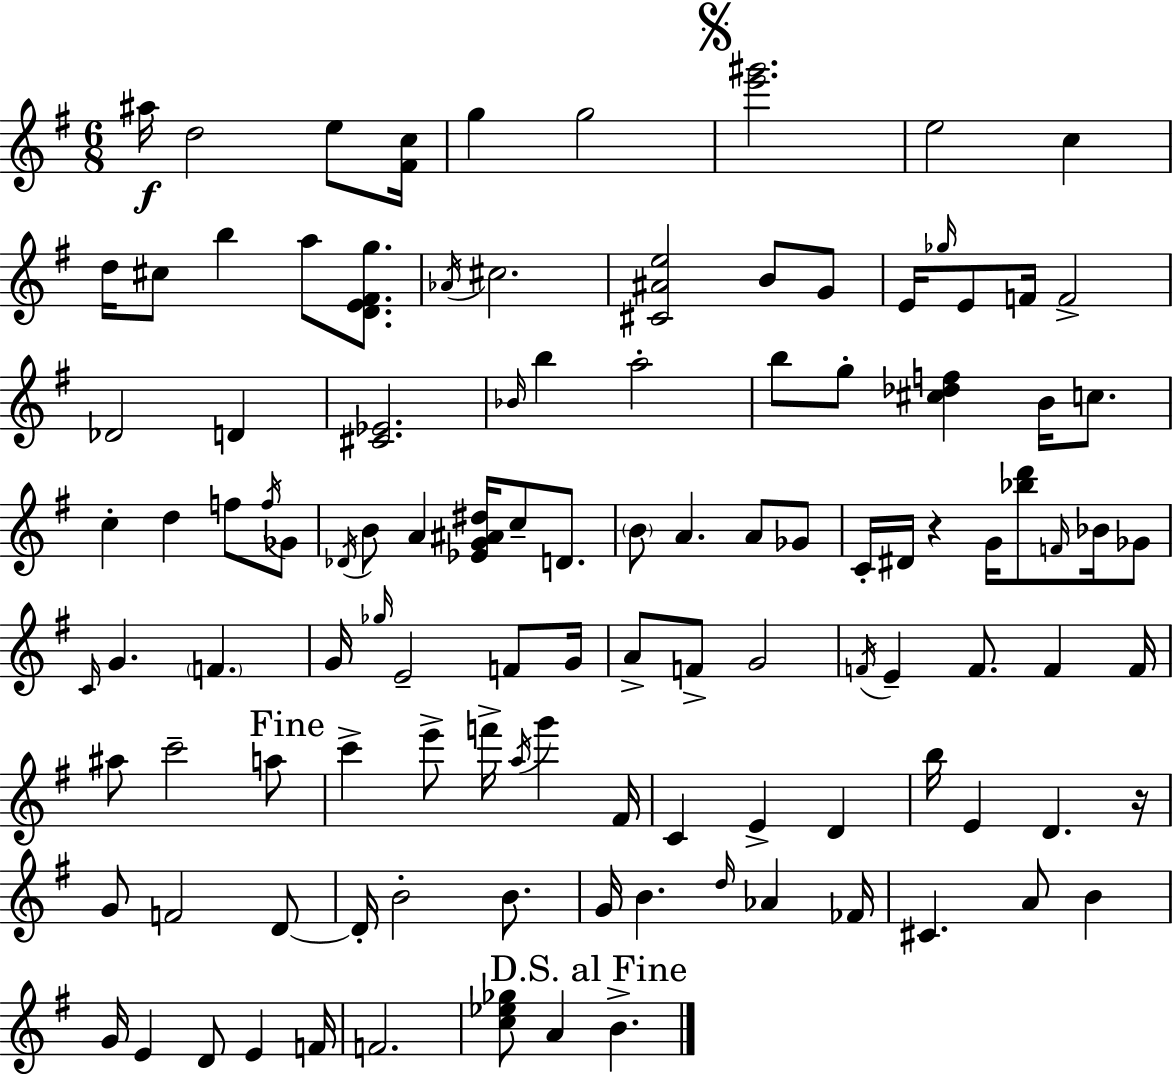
{
  \clef treble
  \numericTimeSignature
  \time 6/8
  \key e \minor
  ais''16\f d''2 e''8 <fis' c''>16 | g''4 g''2 | \mark \markup { \musicglyph "scripts.segno" } <e''' gis'''>2. | e''2 c''4 | \break d''16 cis''8 b''4 a''8 <d' e' fis' g''>8. | \acciaccatura { aes'16 } cis''2. | <cis' ais' e''>2 b'8 g'8 | e'16 \grace { ges''16 } e'8 f'16 f'2-> | \break des'2 d'4 | <cis' ees'>2. | \grace { bes'16 } b''4 a''2-. | b''8 g''8-. <cis'' des'' f''>4 b'16 c''8. | \break c''4-. d''4 f''8 \acciaccatura { f''16 } ges'8 | \acciaccatura { des'16 } b'8 a'4 <ees' g' ais' dis''>16 c''8-- d'8. | \parenthesize b'8 a'4. a'8 ges'8 | c'16-. dis'16 r4 g'16 <bes'' d'''>8 \grace { f'16 } bes'16 ges'8 | \break \grace { c'16 } g'4. \parenthesize f'4. | g'16 \grace { ges''16 } e'2-- f'8 g'16 | a'8-> f'8-> g'2 | \acciaccatura { f'16 } e'4-- f'8. f'4 f'16 | \break ais''8 c'''2-- a''8 | \once \override Score.RehearsalMark.break-visibility = #begin-of-line-invisible \once \override Score.RehearsalMark.self-alignment-X = #RIGHT \mark "Fine" c'''4-> e'''8-> f'''16-> \acciaccatura { a''16 } g'''4 fis'16 | c'4 e'4-> d'4 | b''16 e'4 d'4. r16 | \break g'8 f'2 d'8~ | d'16-. b'2-. b'8. | g'16 b'4. \grace { d''16 } aes'4 fes'16 | cis'4. a'8 b'4 | \break g'16 e'4 d'8 e'4 f'16 | f'2. | <c'' ees'' ges''>8 a'4 b'4.-> | \once \override Score.RehearsalMark.break-visibility = #begin-of-line-invisible \once \override Score.RehearsalMark.self-alignment-X = #RIGHT \mark "D.S. al Fine" \bar "|."
}